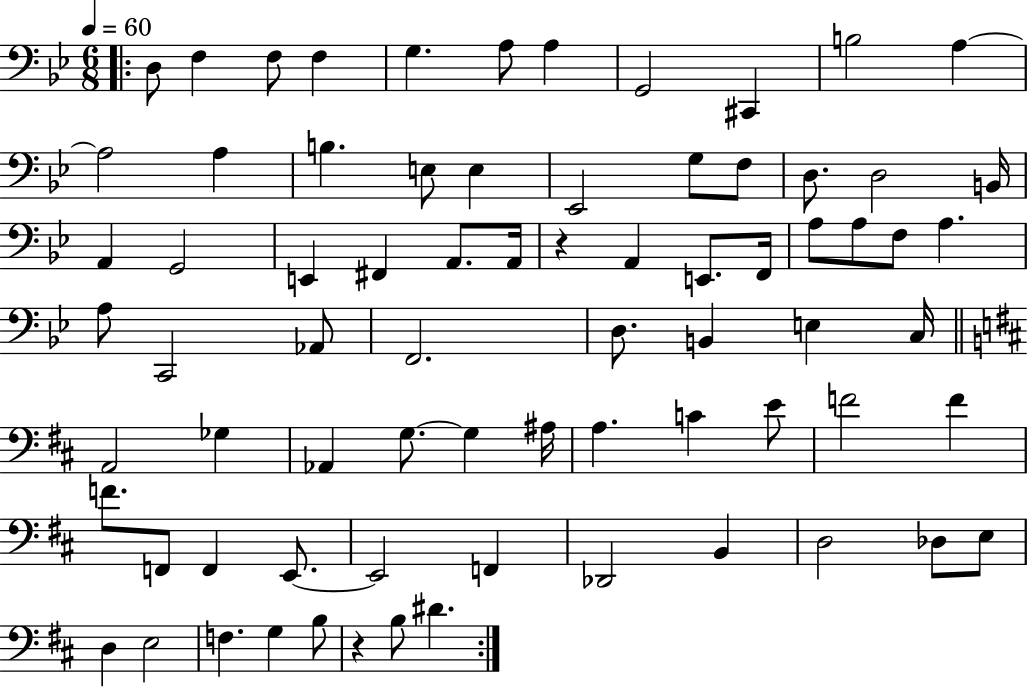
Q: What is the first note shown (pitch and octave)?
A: D3